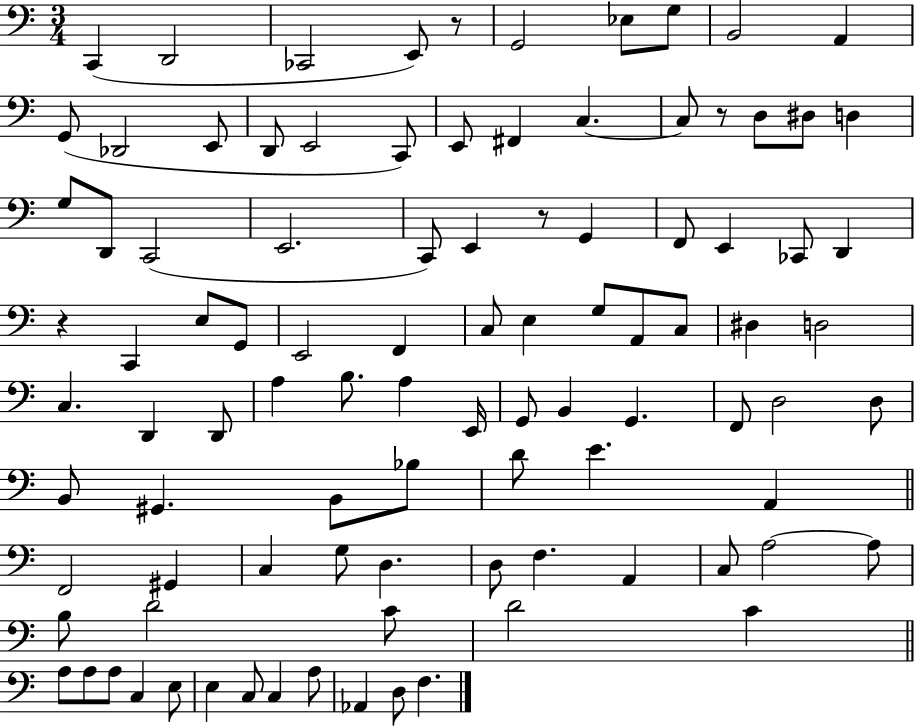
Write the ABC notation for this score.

X:1
T:
M:3/4
L:1/8
K:C clef=bass
(C,,2 D,,4 | _C,,4 E,,) z | G,,4 _E, G, | B,,4 A,,2 |
(G,, _D,,4 E,, | D,, E,,4 C,,) | E,, ^F,,2 C,3- | C, z D, ^D, =D,2 |
G, D,, (C,,4 | E,,6 | C,,) E,,2 z G,,2 | F,, E,,2 _C,, D,,2 |
z2 C,,2 E, G,, | E,,4 F,,2 | C, E,2 G, A,, C, | ^D,2 =D,4 |
C,3 D,,2 D,, | A,2 B,3/2 A,2 E,,/2 | G,, B,,2 G,,3 | F,, D,4 D, |
B,, ^G,,3 B,, _B, | D E3 A,,2 ||
K:C clef=bass
F,,4 ^G,,2 | C,2 G, D,3 | D, F,3 A,,2 | C, A,4- A, |
B, D4 C | D4 C2 ||
K:C clef=bass
A, A, A, C,2 E, | E,2 C, C,2 A, | _A,,2 D, F,3 |]